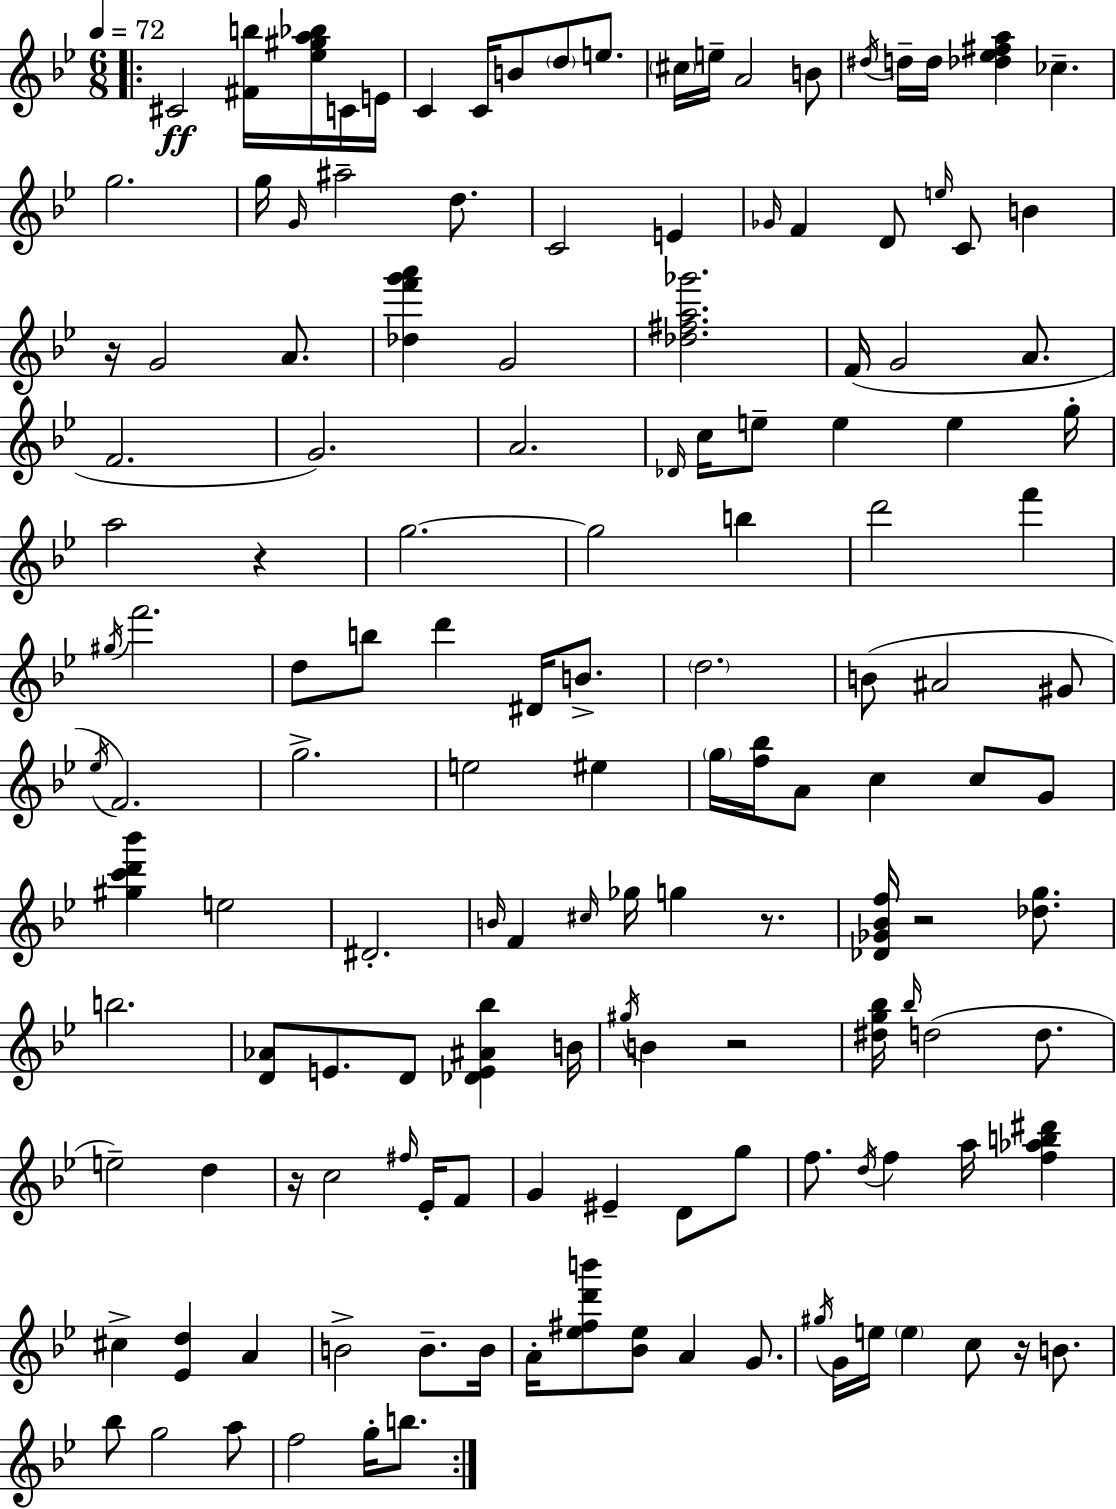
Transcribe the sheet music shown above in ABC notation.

X:1
T:
M:6/8
L:1/8
Q:1/4=72
K:Bb
|: !ff!^C4 [^F=b]/2 [e^ga_b]/2 =C/2 =E/2 | C2 C/2 =B d =e3/2 | ^c/2 !tenuto!=e/2 A4 =B | {/^d/2} !tenuto!=d/2 =d/2 [_de^fa]2 !tenuto!_c3 |
g6 | g/2 {G/2} !tenuto!^a4 d3/2 | C4 =E2 | {_G/2} F2 D {=e/2} C =B2 |
z/2 G4 A3/2 | [_df'g'a']2 G4 | [_d^fa_g']6 | (F/2 G4 A3/2 |
F6 | G6) | A6 | {_D/2} c/2 !tenuto!=e =e2 =e2 .g/2 |
a4 z2 | g6- | g4 =b2 | d'4 f'2 |
{/^g/2} f'6 | d =b d'2 ^D/2 !accent!=B3/2 | d6 | (=B ^A4 ^G |
{/e/2} F6) | !accent!g6 | =e4 ^e2 | g/2 [fb]/2 A c2 c G |
[^gc'd'b']2 =e4 | .^D6 | {=B/2} F2 {^c/2} _g/2 =g2 z3/2 | [_D_GBf]/2 z4 [_d=g]3/2 |
=b6 | [D_A] =E3/2 D [_D=E^Ab]2 =B/2 | {/^g/2} =B2 z4 | [^dgb]/2 {b/2} (=d4 =d3/2 |
!tenuto!=e4) d2 | z/2 c4 {^f/2} .E/2 =F | G2 !tenuto!^E2 D g | f3/2 {/d/2} f2 a/2 [f_a=b^d']2 |
!accent!^c2 [Ed]2 A2 | !accent!=B4 !tenuto!=B3/2 =B/2 | .A/2 [e^fd'=b'] [_Be] A2 G3/2 | {/^g/2} =G/2 =e/2 =e2 c z/2 =B3/2 |
b g4 a | f4 .g/2 =b3/2 :|